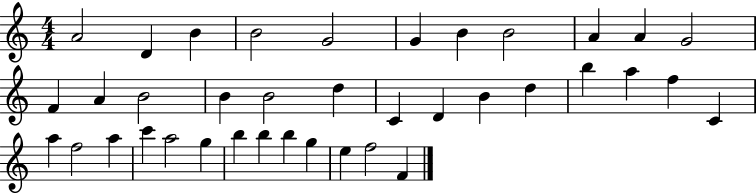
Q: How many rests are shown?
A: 0